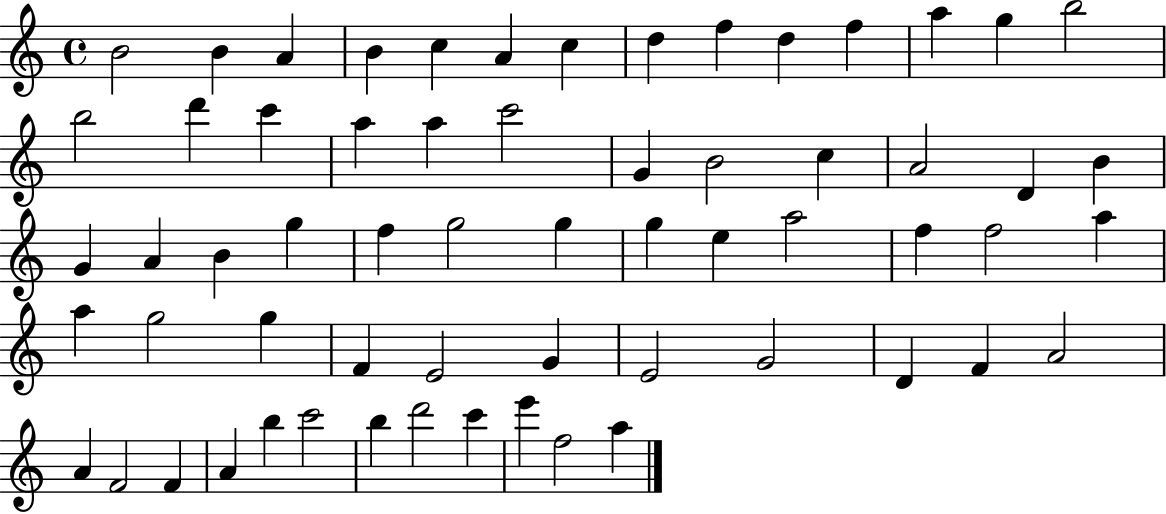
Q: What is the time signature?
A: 4/4